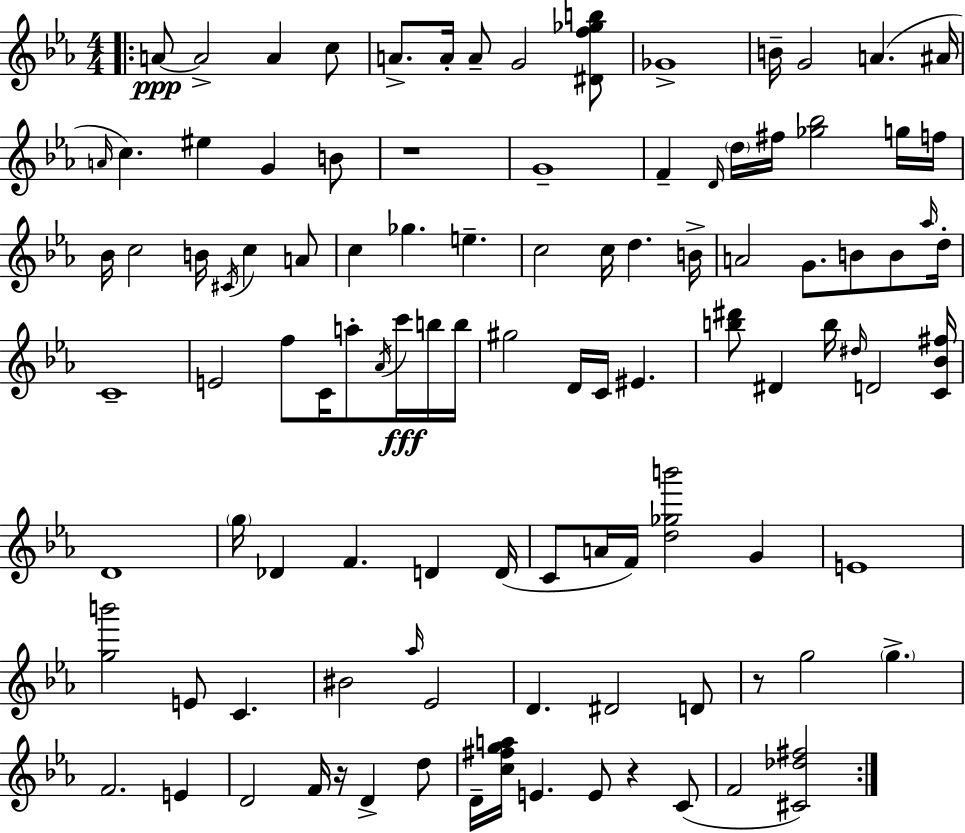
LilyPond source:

{
  \clef treble
  \numericTimeSignature
  \time 4/4
  \key ees \major
  \repeat volta 2 { \bar ".|:" a'8~\ppp a'2-> a'4 c''8 | a'8.-> a'16-. a'8-- g'2 <dis' f'' ges'' b''>8 | ges'1-> | b'16-- g'2 a'4.( ais'16 | \break \grace { a'16 }) c''4. eis''4 g'4 b'8 | r1 | g'1-- | f'4-- \grace { d'16 } \parenthesize d''16 fis''16 <ges'' bes''>2 g''16 f''16 | \break bes'16 c''2 b'16 \acciaccatura { cis'16 } c''4 a'8 | c''4 ges''4. e''4.-- | c''2 c''16 d''4. b'16-> | a'2 g'8. b'8 b'8 \grace { aes''16 } d''16-. | \break c'1-- | e'2 f''8 c'16 a''8-. \acciaccatura { aes'16 }\fff c'''16 b''16 b''16 | gis''2 d'16 c'16 eis'4. | <b'' dis'''>8 dis'4 b''16 \grace { dis''16 } d'2 <c' bes' fis''>16 | \break d'1 | \parenthesize g''16 des'4 f'4. d'4 d'16( | c'8 a'16 f'16) <d'' ges'' b'''>2 g'4 | e'1 | \break <g'' b'''>2 e'8 c'4. | bis'2 \grace { aes''16 } ees'2 | d'4. dis'2 d'8 | r8 g''2 \parenthesize g''4.-> | \break f'2. e'4 | d'2 f'16 r16 d'4-> d''8 | d'16-- <c'' fis'' g'' a''>16 e'4. e'8 r4 c'8( | f'2 <cis' des'' fis''>2) | \break }
}